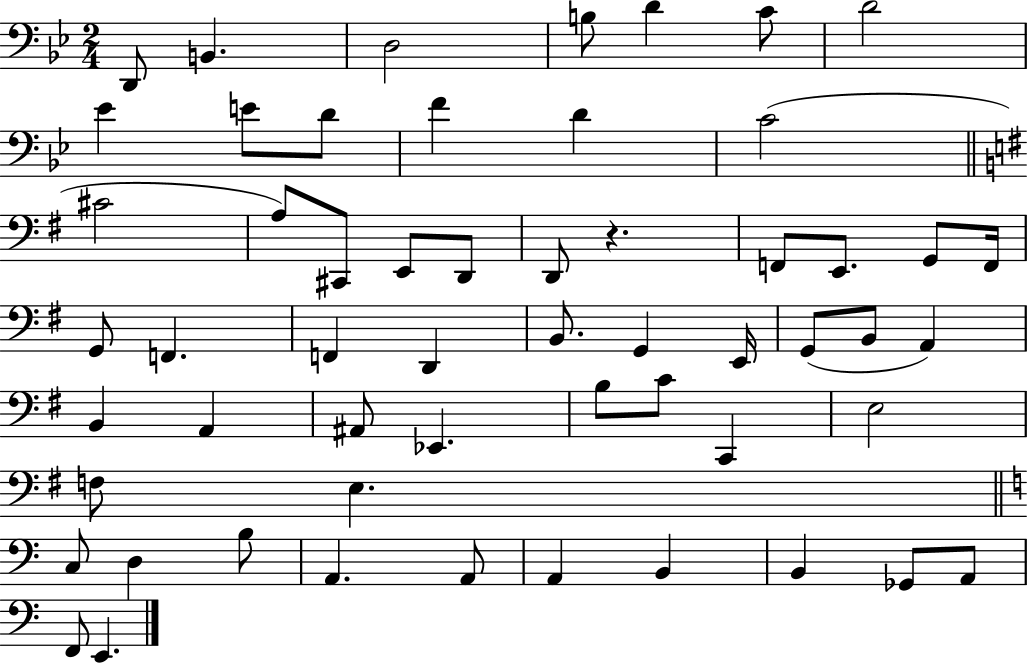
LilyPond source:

{
  \clef bass
  \numericTimeSignature
  \time 2/4
  \key bes \major
  d,8 b,4. | d2 | b8 d'4 c'8 | d'2 | \break ees'4 e'8 d'8 | f'4 d'4 | c'2( | \bar "||" \break \key g \major cis'2 | a8) cis,8 e,8 d,8 | d,8 r4. | f,8 e,8. g,8 f,16 | \break g,8 f,4. | f,4 d,4 | b,8. g,4 e,16 | g,8( b,8 a,4) | \break b,4 a,4 | ais,8 ees,4. | b8 c'8 c,4 | e2 | \break f8 e4. | \bar "||" \break \key c \major c8 d4 b8 | a,4. a,8 | a,4 b,4 | b,4 ges,8 a,8 | \break f,8 e,4. | \bar "|."
}